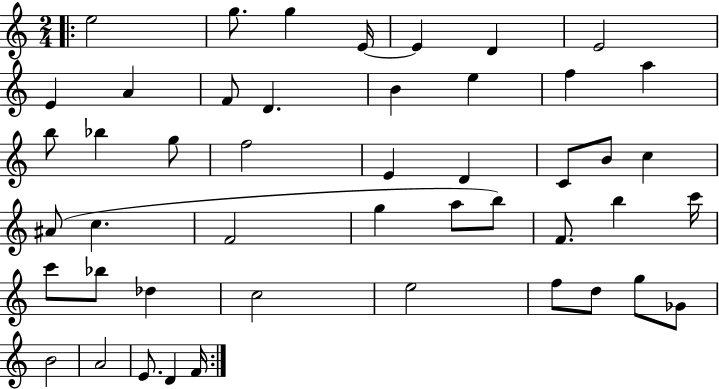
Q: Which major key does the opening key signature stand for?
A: C major